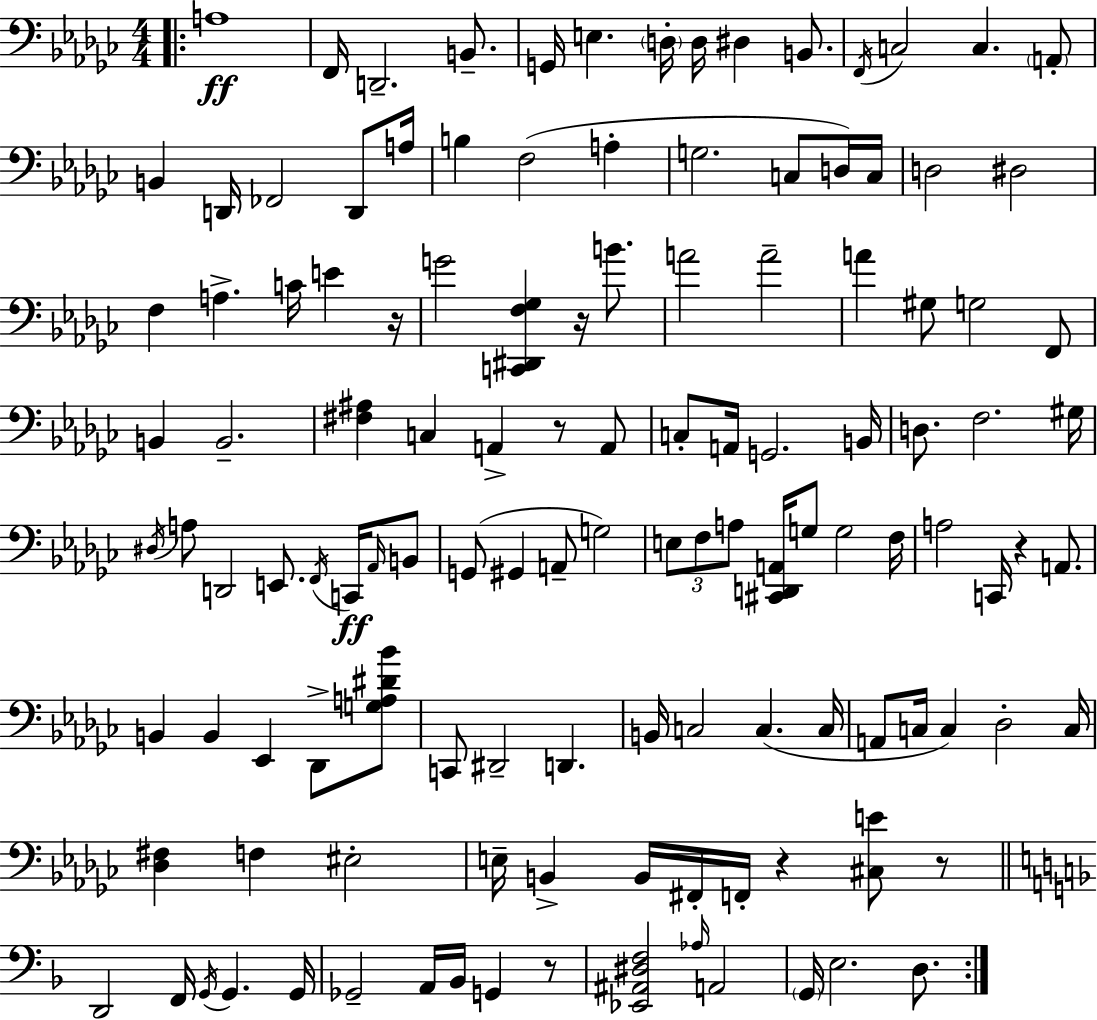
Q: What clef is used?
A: bass